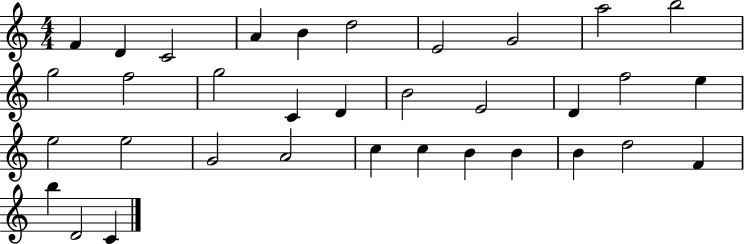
F4/q D4/q C4/h A4/q B4/q D5/h E4/h G4/h A5/h B5/h G5/h F5/h G5/h C4/q D4/q B4/h E4/h D4/q F5/h E5/q E5/h E5/h G4/h A4/h C5/q C5/q B4/q B4/q B4/q D5/h F4/q B5/q D4/h C4/q